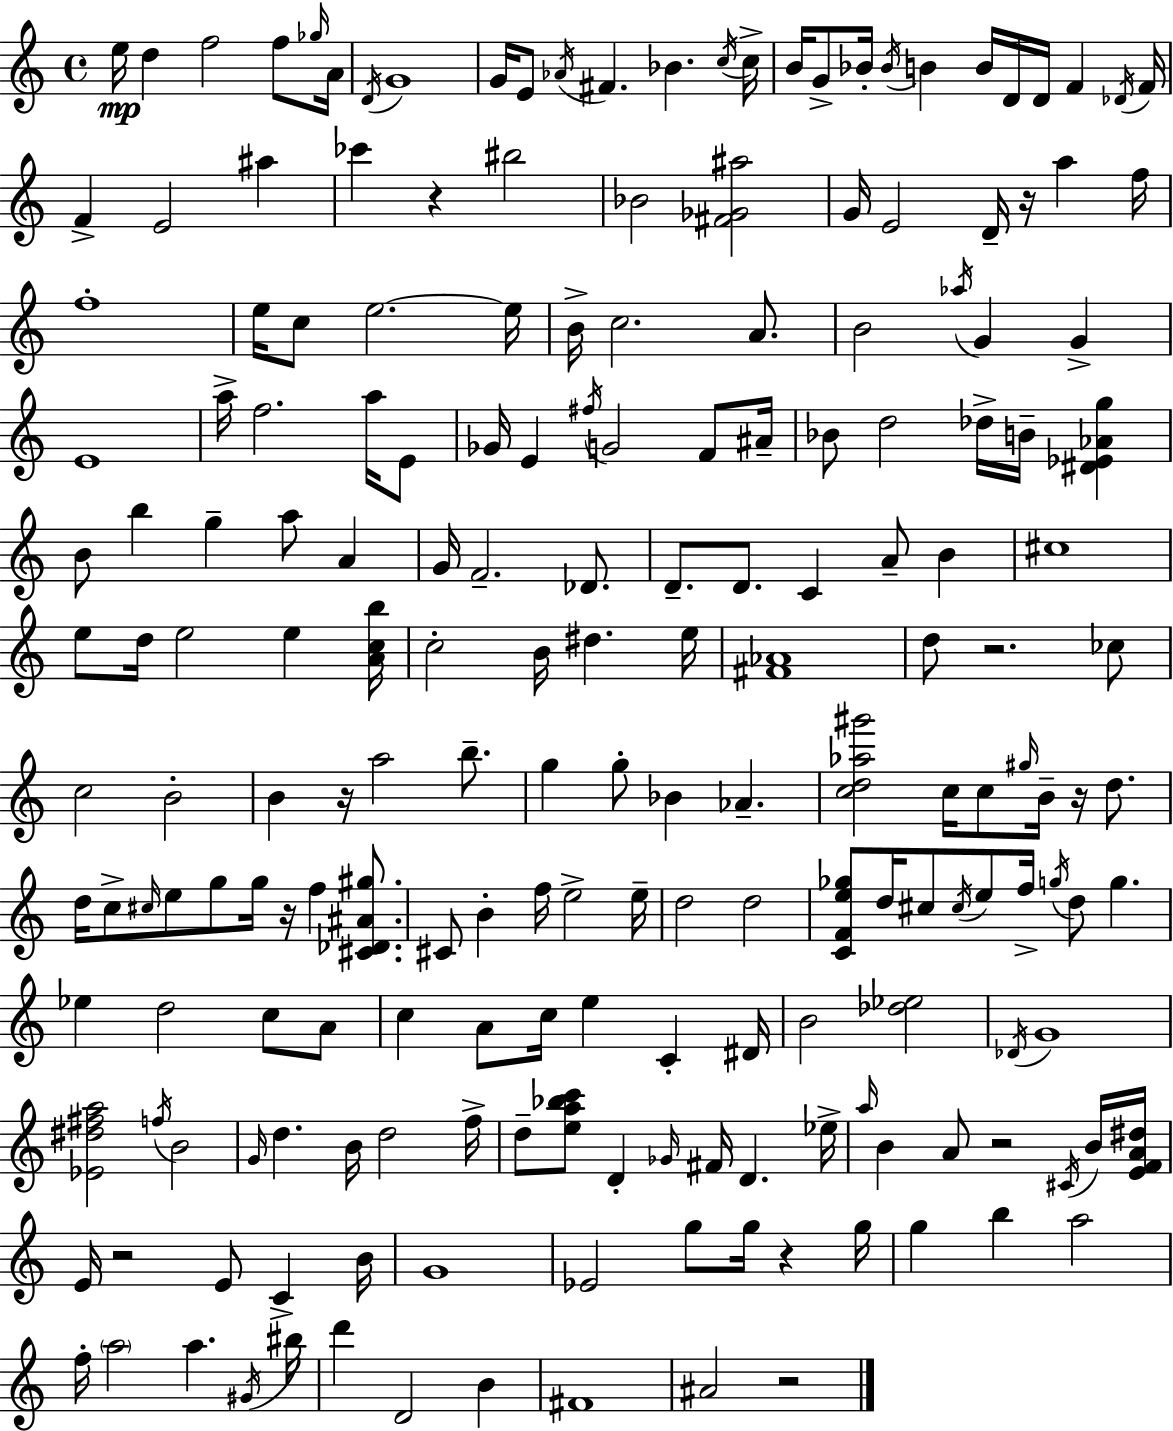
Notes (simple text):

E5/s D5/q F5/h F5/e {Gb5/s} A4/s {D4/s} G4/w G4/s E4/e {Ab4/s} F#4/q. Bb4/q. {C5/s} C5/s B4/s G4/e Bb4/s {Bb4/s} B4/q B4/s D4/s D4/s F4/q {Db4/s} F4/s F4/q E4/h A#5/q Cb6/q R/q B#5/h Bb4/h [F#4,Gb4,A#5]/h G4/s E4/h D4/s R/s A5/q F5/s F5/w E5/s C5/e E5/h. E5/s B4/s C5/h. A4/e. B4/h {Ab5/s} G4/q G4/q E4/w A5/s F5/h. A5/s E4/e Gb4/s E4/q {F#5/s} G4/h F4/e A#4/s Bb4/e D5/h Db5/s B4/s [D#4,Eb4,Ab4,G5]/q B4/e B5/q G5/q A5/e A4/q G4/s F4/h. Db4/e. D4/e. D4/e. C4/q A4/e B4/q C#5/w E5/e D5/s E5/h E5/q [A4,C5,B5]/s C5/h B4/s D#5/q. E5/s [F#4,Ab4]/w D5/e R/h. Cb5/e C5/h B4/h B4/q R/s A5/h B5/e. G5/q G5/e Bb4/q Ab4/q. [C5,D5,Ab5,G#6]/h C5/s C5/e {G#5/s} B4/s R/s D5/e. D5/s C5/e {C#5/s} E5/e G5/e G5/s R/s F5/q [C#4,Db4,A#4,G#5]/e. C#4/e B4/q F5/s E5/h E5/s D5/h D5/h [C4,F4,E5,Gb5]/e D5/s C#5/e {C#5/s} E5/e F5/s {G5/s} D5/e G5/q. Eb5/q D5/h C5/e A4/e C5/q A4/e C5/s E5/q C4/q D#4/s B4/h [Db5,Eb5]/h {Db4/s} G4/w [Eb4,D#5,F#5,A5]/h {F5/s} B4/h {G4/s} D5/q. B4/s D5/h F5/s D5/e [E5,A5,Bb5,C6]/e D4/q {Gb4/s} F#4/s D4/q. Eb5/s {A5/s} B4/q A4/e R/h {C#4/s} B4/s [E4,F4,A4,D#5]/s E4/s R/h E4/e C4/q B4/s G4/w Eb4/h G5/e G5/s R/q G5/s G5/q B5/q A5/h F5/s A5/h A5/q. {G#4/s} B#5/s D6/q D4/h B4/q F#4/w A#4/h R/h